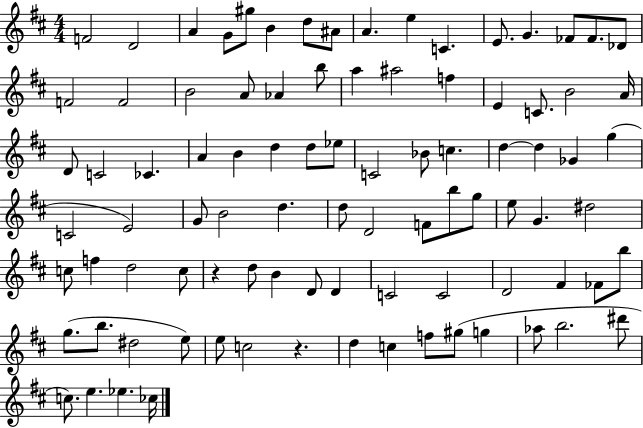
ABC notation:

X:1
T:
M:4/4
L:1/8
K:D
=F4 D4 | A2 G ^g B2 d ^A | A3 e2 =C3 | E3/2 G3 _F _F3/2 _D |
=F4 =F4 | B4 A _A2 b | a2 ^a4 =f2 | E2 =C3/2 B4 A/2 |
D =C4 _C3 | A2 B2 d2 d _e | =C4 _B =c3 | d2- d2 _G2 (=g2 |
=C4 E4) | G B4 d3 | d D4 =F b g | e G3 ^d4 |
=c =f2 d4 =c | z2 d B2 D D2 | =C4 =C4 | D4 F2 _F b |
(g3/2 b3/2 ^d4 e) | e =c4 z3 | d2 =c2 =f (^g =g2 | _a b6 ^d' |
=c3/2) e3 _e3 _c/2 |]